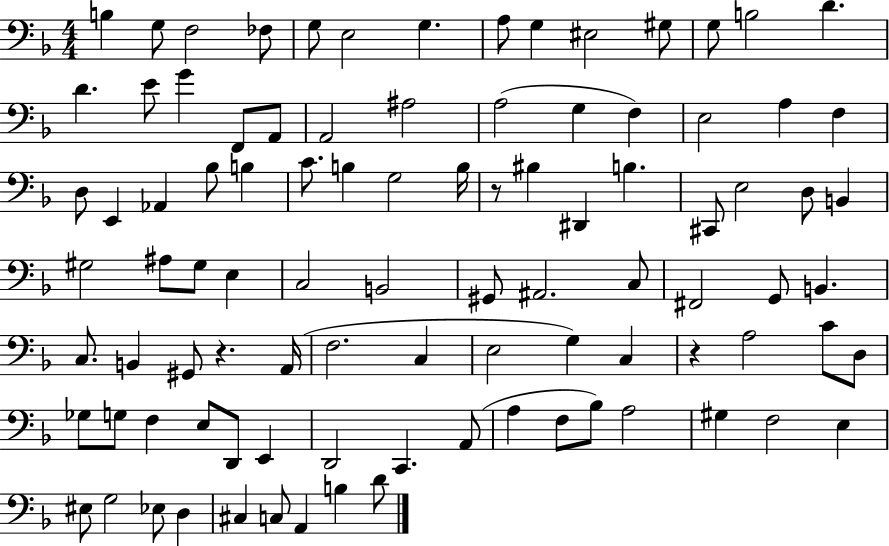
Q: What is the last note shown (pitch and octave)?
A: D4